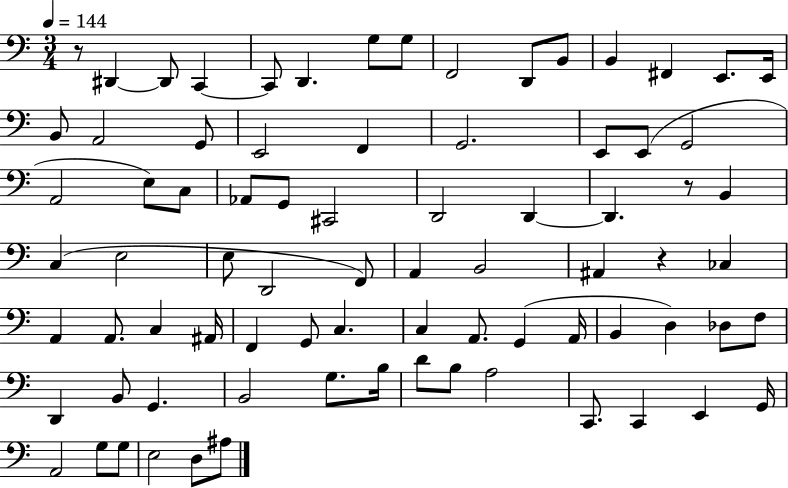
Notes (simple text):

R/e D#2/q D#2/e C2/q C2/e D2/q. G3/e G3/e F2/h D2/e B2/e B2/q F#2/q E2/e. E2/s B2/e A2/h G2/e E2/h F2/q G2/h. E2/e E2/e G2/h A2/h E3/e C3/e Ab2/e G2/e C#2/h D2/h D2/q D2/q. R/e B2/q C3/q E3/h E3/e D2/h F2/e A2/q B2/h A#2/q R/q Cb3/q A2/q A2/e. C3/q A#2/s F2/q G2/e C3/q. C3/q A2/e. G2/q A2/s B2/q D3/q Db3/e F3/e D2/q B2/e G2/q. B2/h G3/e. B3/s D4/e B3/e A3/h C2/e. C2/q E2/q G2/s A2/h G3/e G3/e E3/h D3/e A#3/e